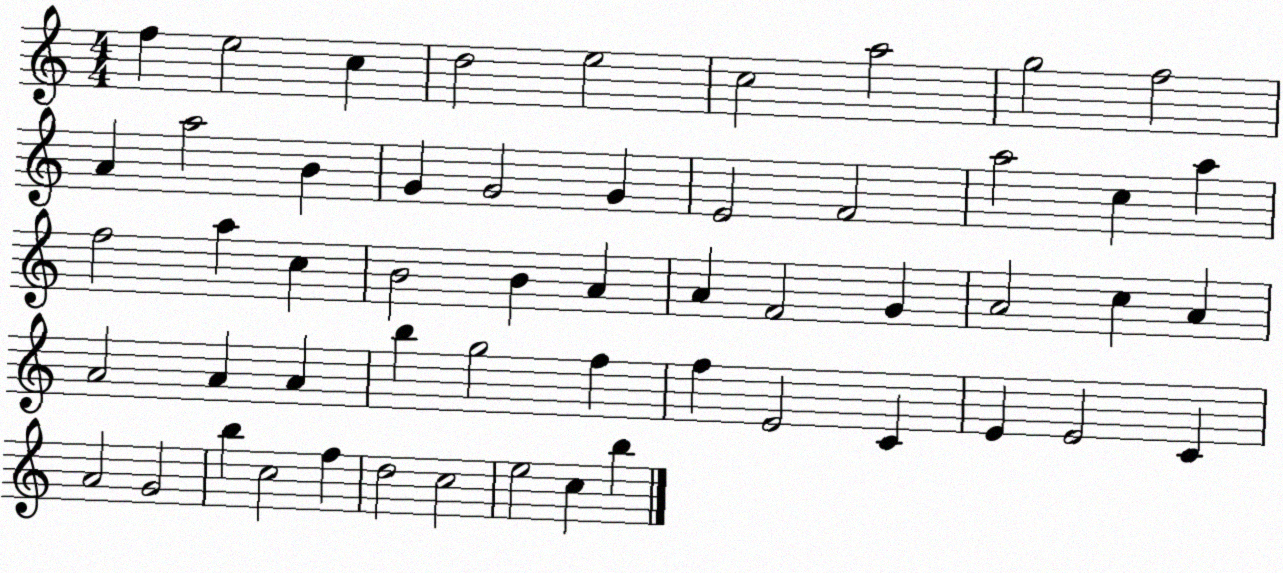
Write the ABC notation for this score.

X:1
T:
M:4/4
L:1/8
K:C
f2 e4 c2 | d4 e4 | c4 a4 | g4 f4 |
A2 a4 B2 | G2 G4 G2 | E4 F4 | a4 c2 a2 |
f4 a2 c2 | B4 B2 A2 | A2 F4 G2 | A4 c2 A2 |
A4 A2 A2 | b2 g4 f2 | f2 E4 C2 | E2 E4 C2 |
A4 G4 | b2 c4 f2 | d4 c4 | e4 c2 b2 |]